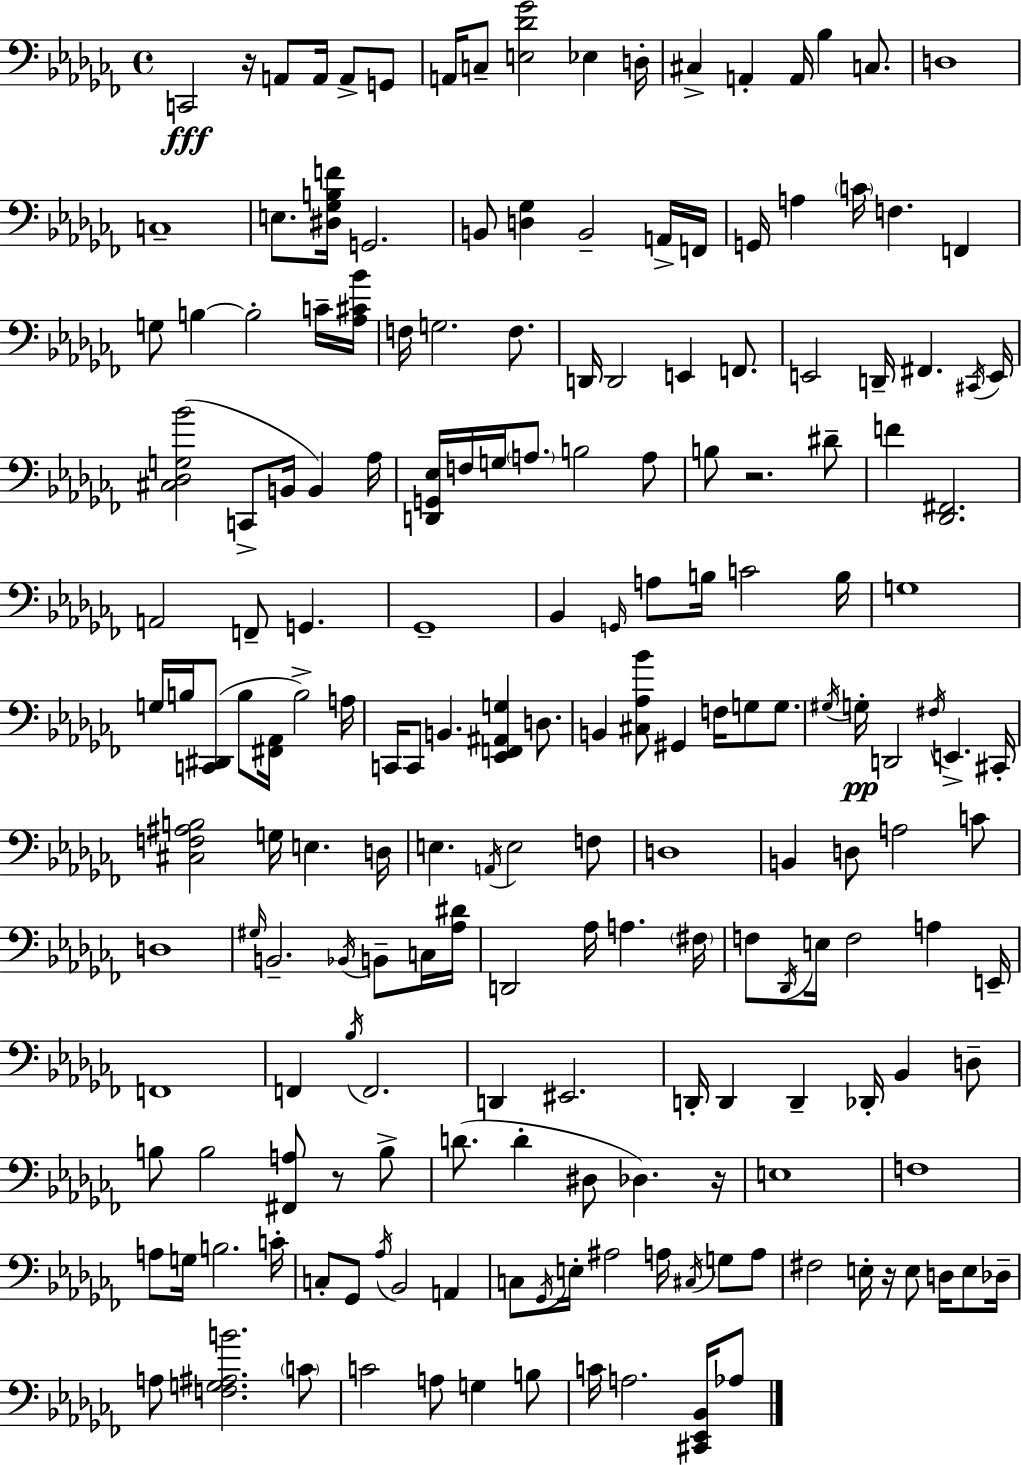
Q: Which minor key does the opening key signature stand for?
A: Ab minor